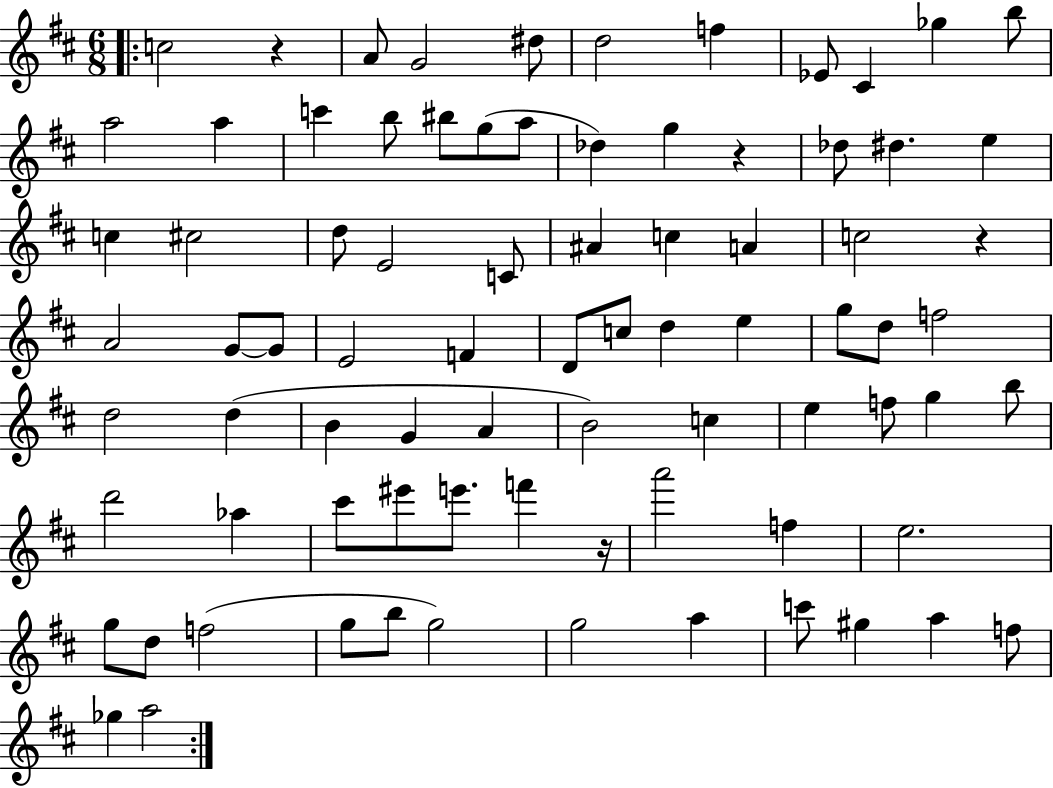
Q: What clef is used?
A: treble